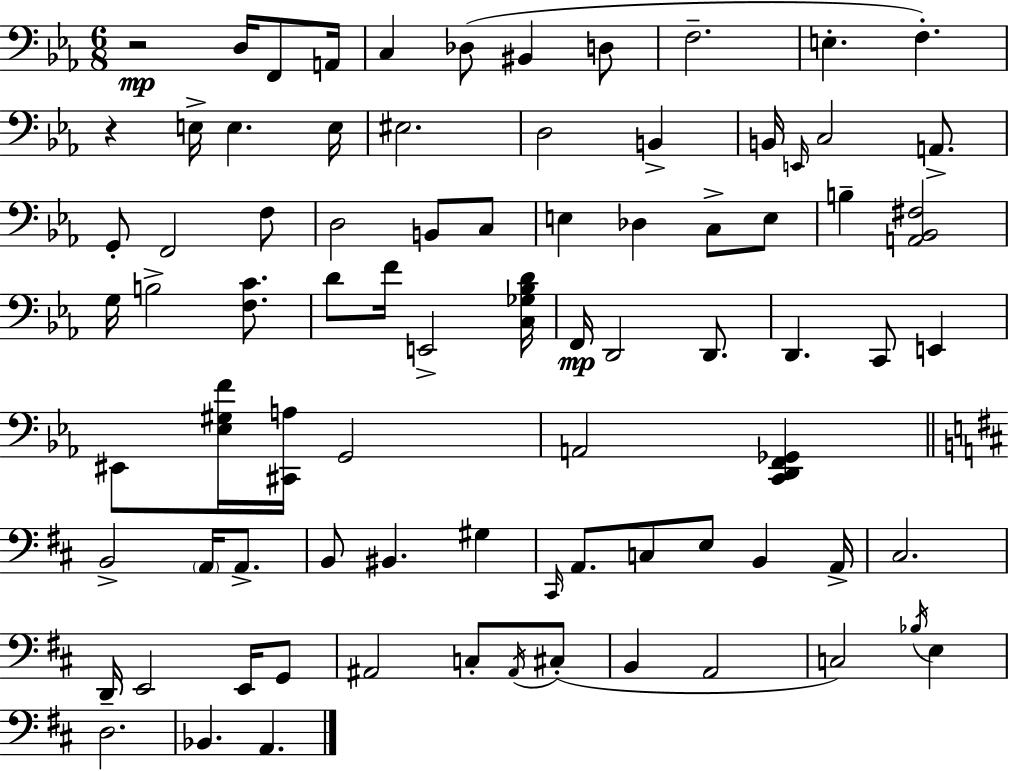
{
  \clef bass
  \numericTimeSignature
  \time 6/8
  \key ees \major
  r2\mp d16 f,8 a,16 | c4 des8( bis,4 d8 | f2.-- | e4.-. f4.-.) | \break r4 e16-> e4. e16 | eis2. | d2 b,4-> | b,16 \grace { e,16 } c2 a,8.-> | \break g,8-. f,2 f8 | d2 b,8 c8 | e4 des4 c8-> e8 | b4-- <a, bes, fis>2 | \break g16 b2-> <f c'>8. | d'8 f'16 e,2-> <c ges bes d'>16 | f,16\mp d,2 d,8. | d,4. c,8 e,4 | \break eis,8 <ees gis f'>16 <cis, a>16 g,2 | a,2 <c, d, f, ges,>4 | \bar "||" \break \key b \minor b,2-> \parenthesize a,16 a,8.-> | b,8 bis,4. gis4 | \grace { cis,16 } a,8. c8 e8 b,4 a,16-> | cis2. | \break d,16-- e,2 e,16 g,8 | ais,2 c8-. \acciaccatura { ais,16 }( cis8-. | b,4 a,2 | c2) \acciaccatura { bes16 } e4 | \break d2. | bes,4. a,4. | \bar "|."
}